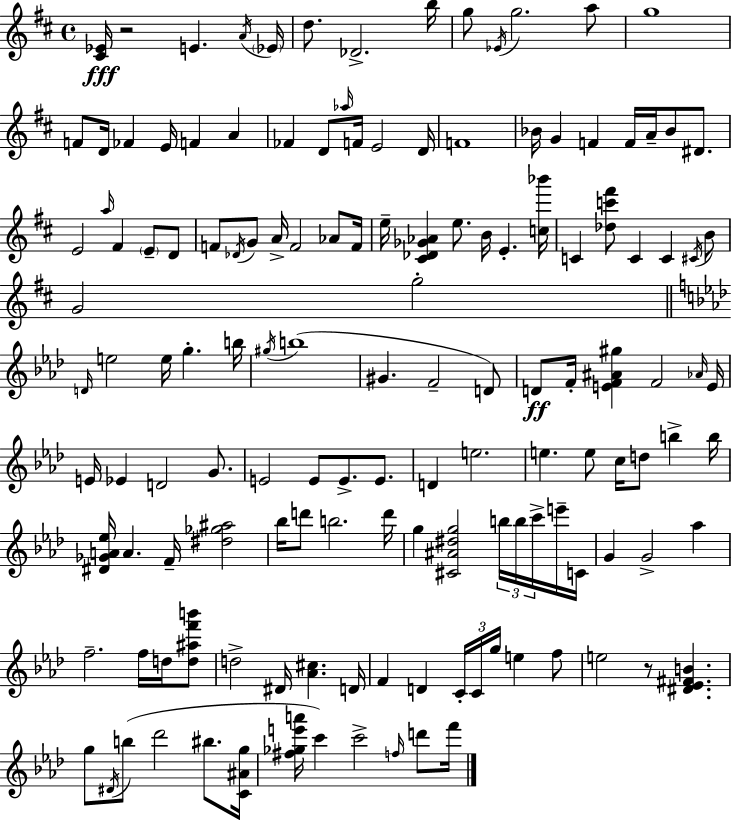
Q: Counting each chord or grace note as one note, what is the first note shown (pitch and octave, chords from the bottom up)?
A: [C#4,Eb4]